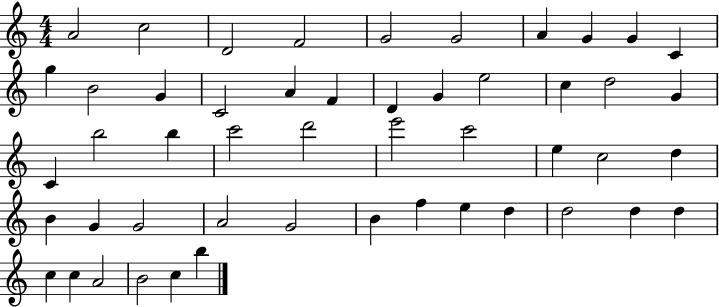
X:1
T:
M:4/4
L:1/8
K:C
A4 c4 | D4 F4 | G4 G4 | A2 G2 G2 C2 |
g2 B4 G2 | C4 A2 F2 | D2 G2 e4 | c2 d4 G2 |
C2 b4 b2 | c'4 d'4 | e'4 c'4 | e2 c4 d2 |
B2 G2 G4 | A4 G4 | B2 f2 e2 d2 | d4 d2 d2 |
c2 c2 A4 | B4 c2 b2 |]